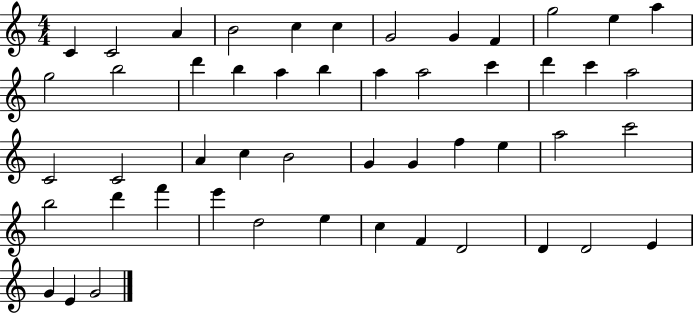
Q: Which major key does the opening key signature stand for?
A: C major